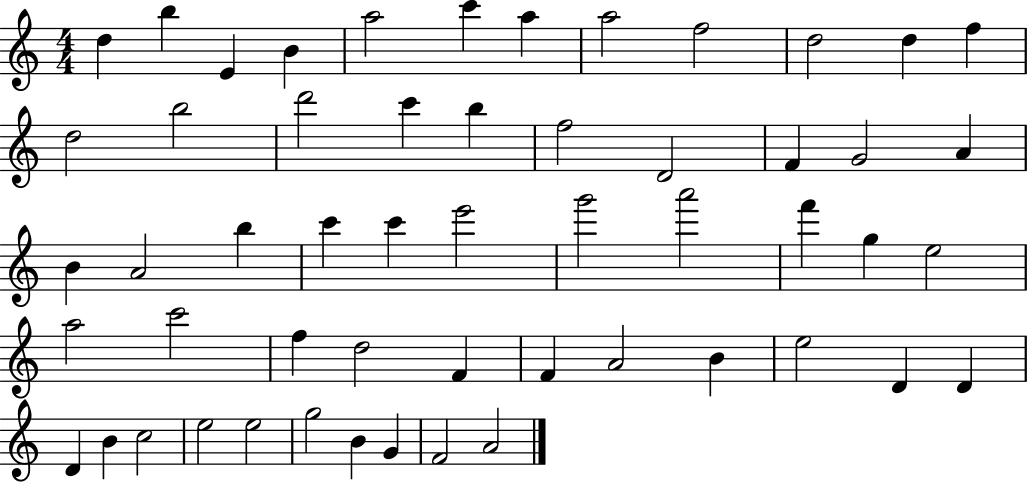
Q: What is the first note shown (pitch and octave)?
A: D5